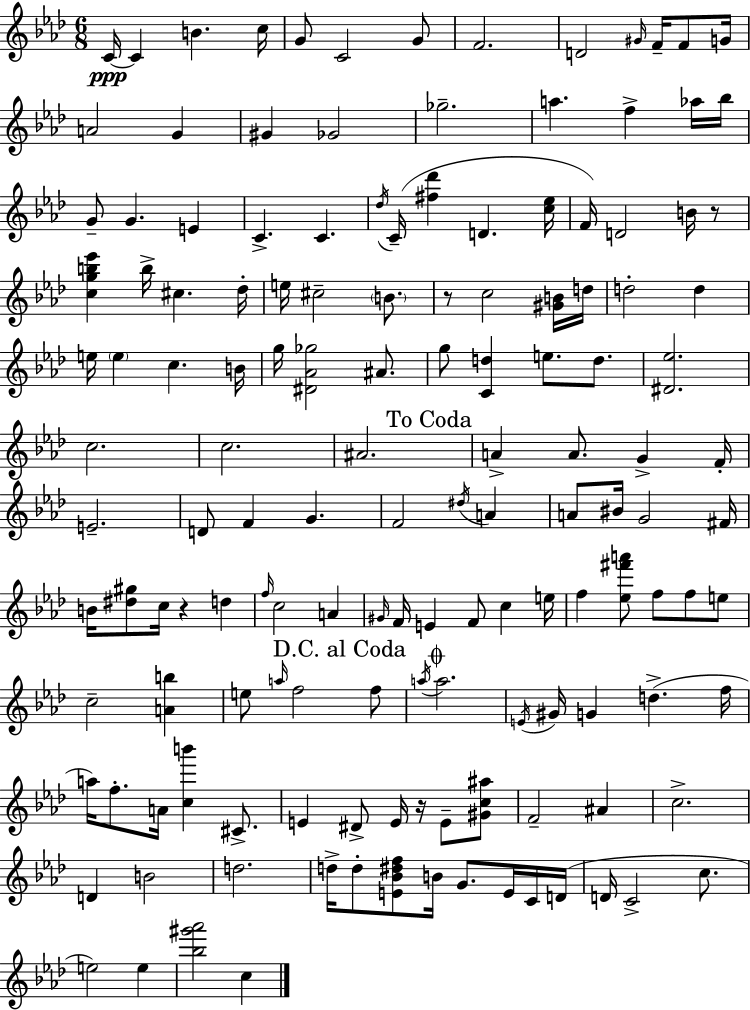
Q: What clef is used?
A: treble